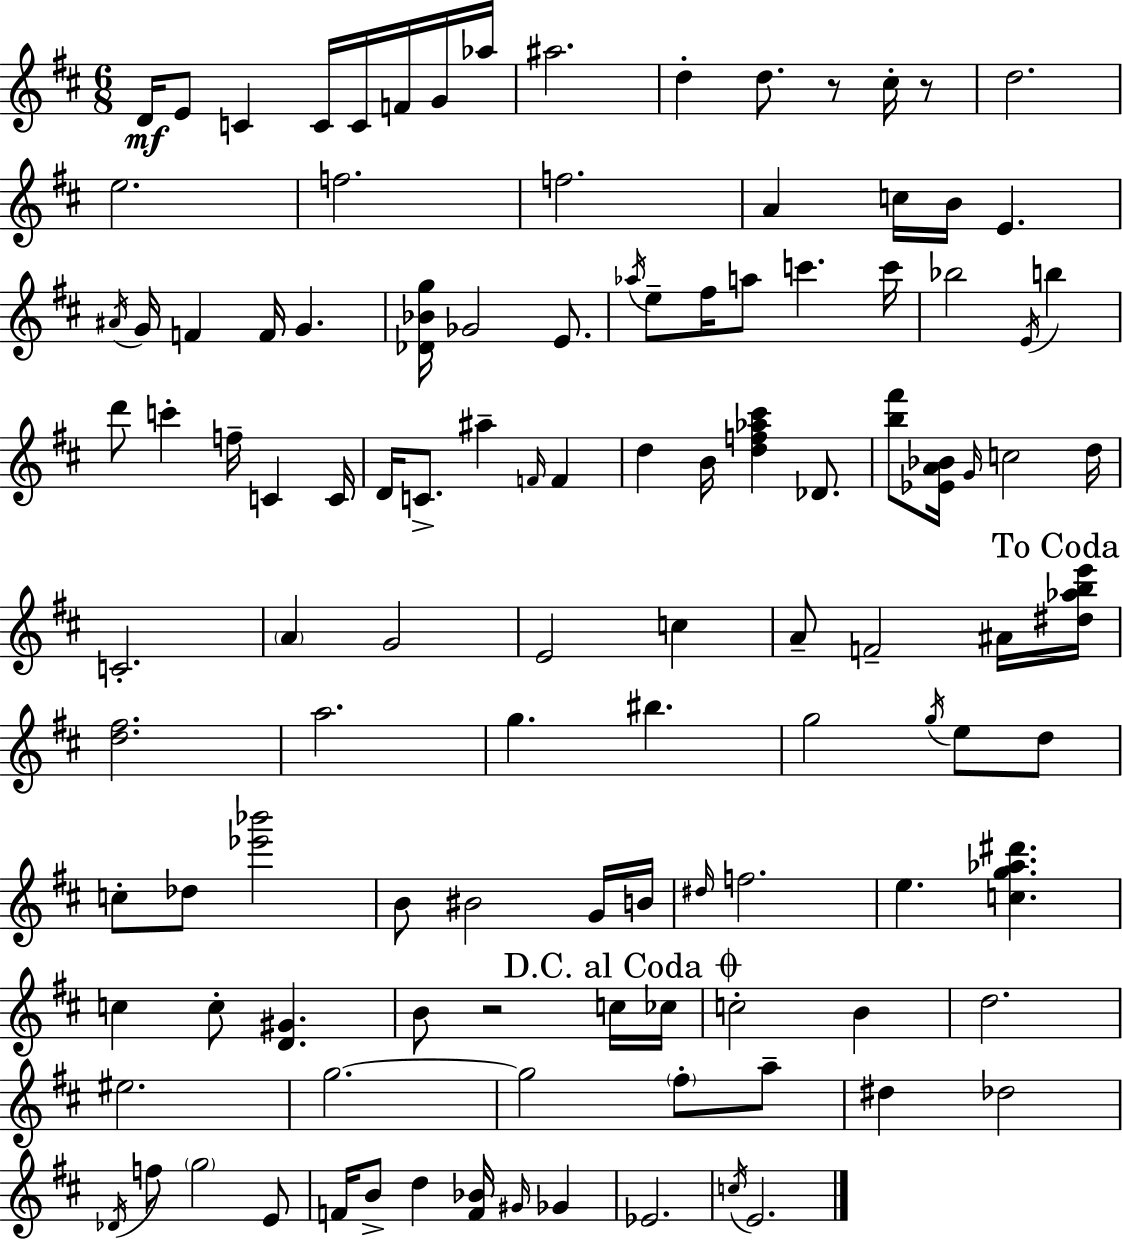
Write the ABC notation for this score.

X:1
T:
M:6/8
L:1/8
K:D
!mf!D/2 E =C2 =C/2 =C/2 =F/2 G/2 _a/2 | ^a6 | .d2 d3/2 z .c/2 z | d6 |
e6 | =f6 | =f6 | A2 =c/2 B/2 E3 |
{/^A/2} G/2 =F2 =F/2 G3 | [_D_Bg]/2 _G4 E3/2 | {/_a/2} !tenuto!e f/2 =a =c'3 =c'/2 | _b4 {/E/2} =b2 |
d' .=c'2 !tenuto!=f/2 =C2 =C/2 | D/2 !accent!=C3/2 !tenuto!^a2 {=F/2} =F2 | d2 B/2 [d=f_ac']2 _D3/2 | [bf'] [_EA_B]/2 {G/2} =c4 d/2 |
.=C6 | A2 G4 | E4 =c2 | !tenuto!A !tenuto!=F4 ^A/2 [^d_abe']/2 "^To Coda"|
[df]6 | a6 | g3 ^b3 | g4 {/g/2} e d |
.=c _d [_e'_b']4 | B ^B4 G/2 =B/2 | {^d/2} =f6 | e3 [=cg_a^d']3 |
=c2 .=c [D^G]3 | B z4 =c/2 _c/2 "^D.C. al Coda"| !coda!.=c4 B2 | d6 |
^e6 | g6- | g4 .f !tenuto!a | ^d2 _d4 |
{/_D/2} =f g4 E | =F/2 !accent!B d2 [=F_B]/2 {^G/2} _G2 | _E6 | {/=c/2} E6 |]